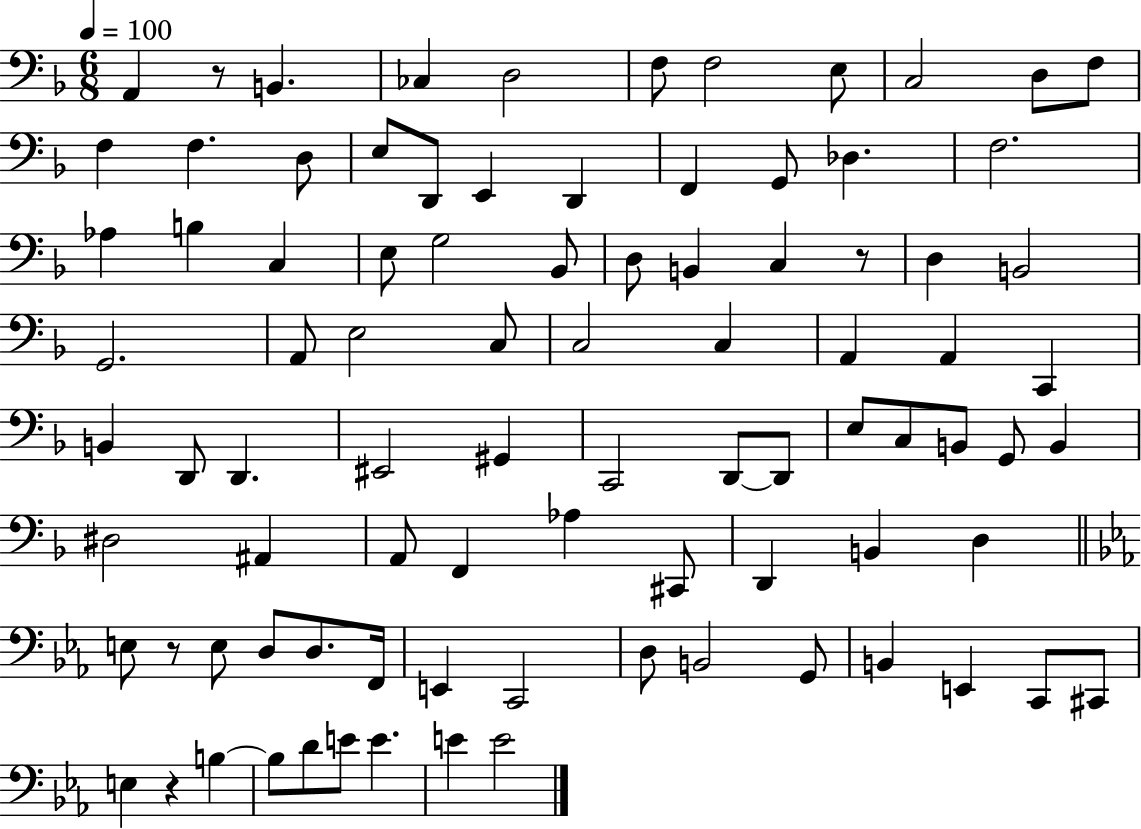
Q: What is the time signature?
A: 6/8